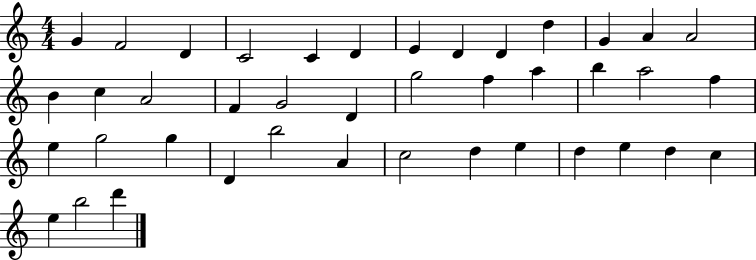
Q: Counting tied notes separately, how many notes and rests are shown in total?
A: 41